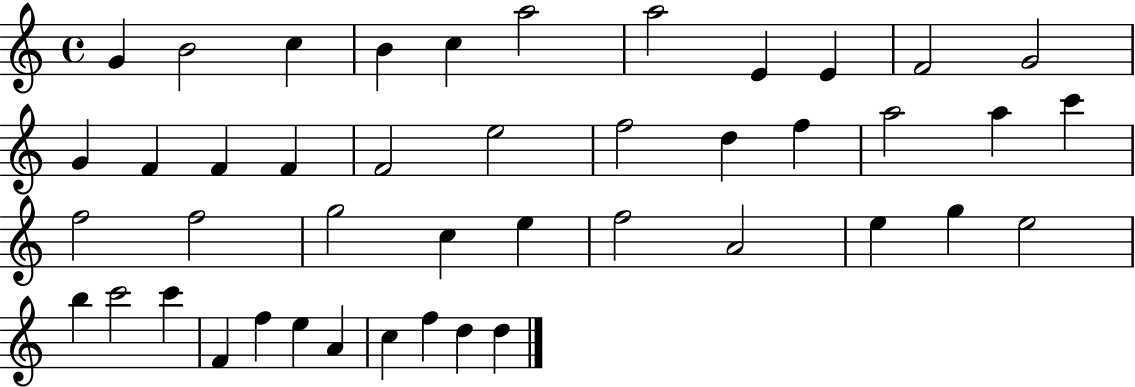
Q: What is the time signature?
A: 4/4